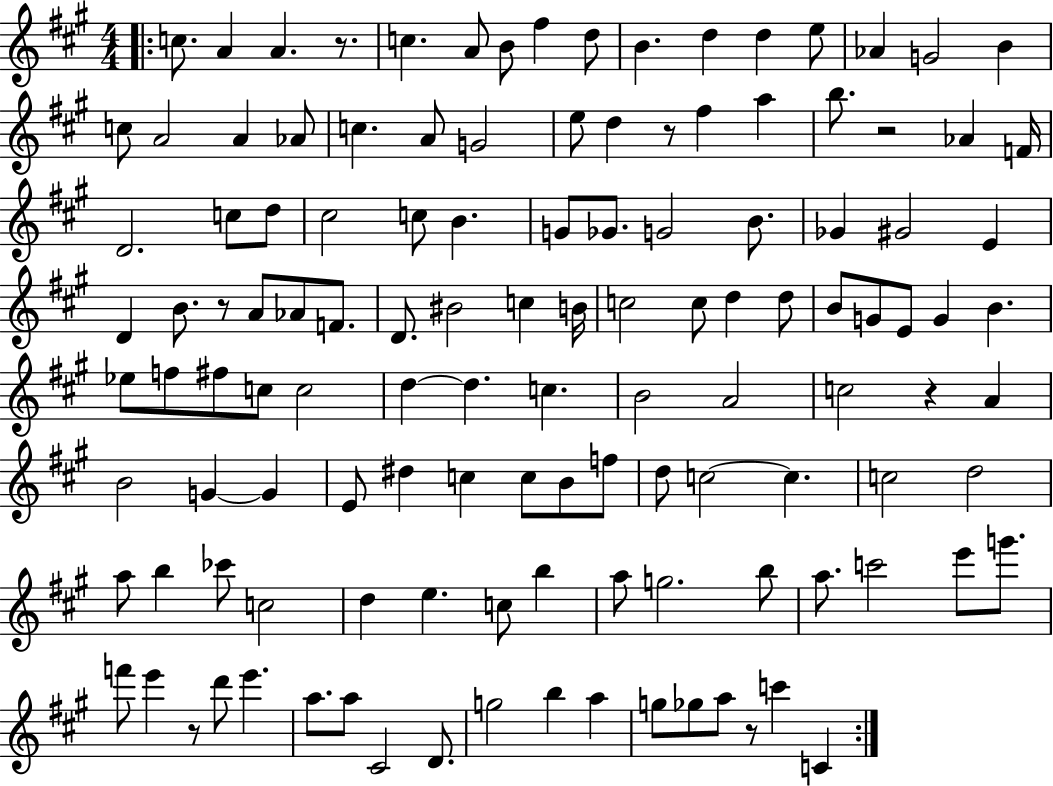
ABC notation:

X:1
T:
M:4/4
L:1/8
K:A
|: =c3/2 A2 A3 z3/2 | =c3 A B f2 d | B3 d2 d2 e | _A2 =G4 B2 |
=c A4 A2 _A | =c3 A =G4 | e d2 z f2 a2 | b3/2 z4 _A2 =F/2 |
D6 =c d | c4 =c B3 | =G _G3/2 =G4 B3/2 | _G2 ^G4 E2 |
D2 B3/2 z A _A =F3/2 | D3/2 ^B4 =c2 =B/2 | =c4 =c d2 d | B =G E =G2 B3 |
_e =f ^f =c =c4 | d2- d3 =c3 | B4 A4 | =c4 z2 A2 |
B4 =G2- =G2 | E ^d2 =c2 =c B =f | d =c4- =c3 | =c4 d4 |
a b2 _c' =c4 | d2 e3 =c b2 | a =g6 b | a3/2 =c'4 e' =g'3/2 |
=f' e'2 z d' e'3 | a3/2 a C4 D3/2 | =g4 b2 a2 | =g _g a z =c'2 =C2 :|